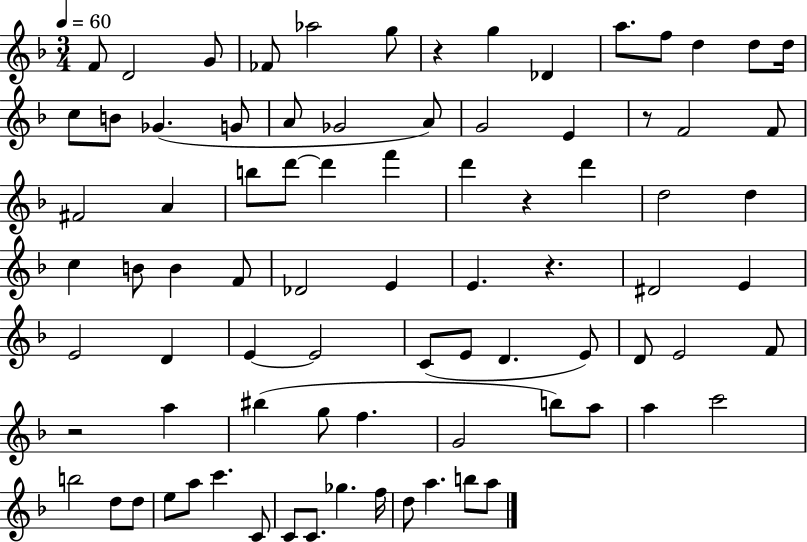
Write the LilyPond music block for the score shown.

{
  \clef treble
  \numericTimeSignature
  \time 3/4
  \key f \major
  \tempo 4 = 60
  f'8 d'2 g'8 | fes'8 aes''2 g''8 | r4 g''4 des'4 | a''8. f''8 d''4 d''8 d''16 | \break c''8 b'8 ges'4.( g'8 | a'8 ges'2 a'8) | g'2 e'4 | r8 f'2 f'8 | \break fis'2 a'4 | b''8 d'''8~ d'''4 f'''4 | d'''4 r4 d'''4 | d''2 d''4 | \break c''4 b'8 b'4 f'8 | des'2 e'4 | e'4. r4. | dis'2 e'4 | \break e'2 d'4 | e'4~ e'2 | c'8( e'8 d'4. e'8) | d'8 e'2 f'8 | \break r2 a''4 | bis''4( g''8 f''4. | g'2 b''8) a''8 | a''4 c'''2 | \break b''2 d''8 d''8 | e''8 a''8 c'''4. c'8 | c'8 c'8. ges''4. f''16 | d''8 a''4. b''8 a''8 | \break \bar "|."
}